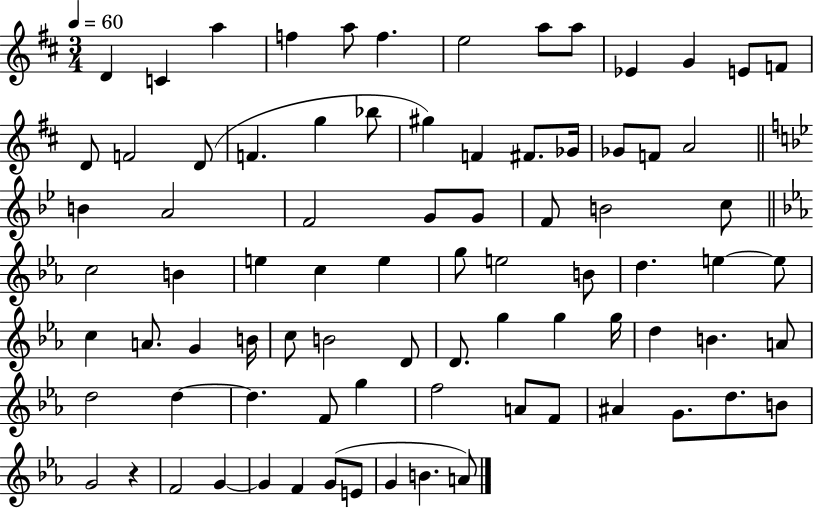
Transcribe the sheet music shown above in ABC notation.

X:1
T:
M:3/4
L:1/8
Q:1/4=60
K:D
D2 =C2 a2 | =f2 a =f3 | e4 a a | _E2 G2 =E =F |
D =F4 (D | =F3 g2 _b | ^g2) =F2 ^F3/2 _G/2 | _G =F A4 ||
K:Bb
=B2 A4 | F4 G G | F =B4 c ||
K:Eb
c4 =B2 | =e2 c2 =e2 | g =e4 =B | d3 =e2- =e |
c2 =A3/2 G2 =B/2 | c =B4 D | D3/2 g2 g2 g/2 | d2 =B3 =A |
d4 d2- | d3 F g2 | f4 =A F | ^A2 G3/2 d3/2 =B |
G4 z2 | F4 G2- | G2 F2 (G =E | G2 =B3 =A) |]